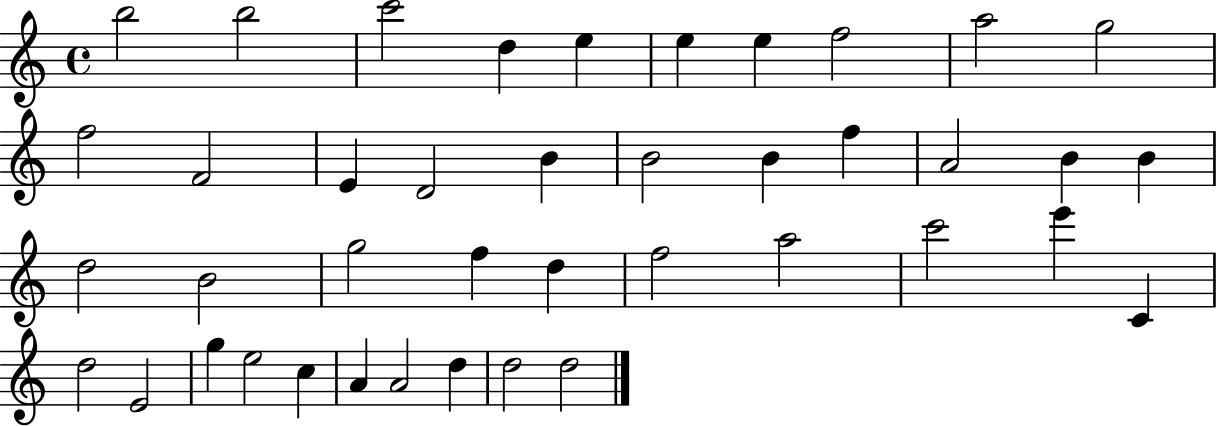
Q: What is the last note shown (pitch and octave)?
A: D5